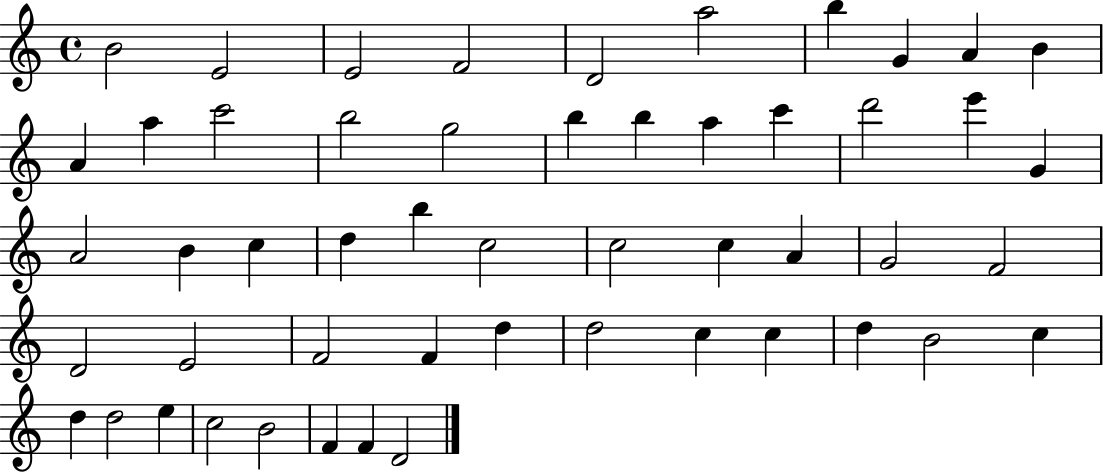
{
  \clef treble
  \time 4/4
  \defaultTimeSignature
  \key c \major
  b'2 e'2 | e'2 f'2 | d'2 a''2 | b''4 g'4 a'4 b'4 | \break a'4 a''4 c'''2 | b''2 g''2 | b''4 b''4 a''4 c'''4 | d'''2 e'''4 g'4 | \break a'2 b'4 c''4 | d''4 b''4 c''2 | c''2 c''4 a'4 | g'2 f'2 | \break d'2 e'2 | f'2 f'4 d''4 | d''2 c''4 c''4 | d''4 b'2 c''4 | \break d''4 d''2 e''4 | c''2 b'2 | f'4 f'4 d'2 | \bar "|."
}